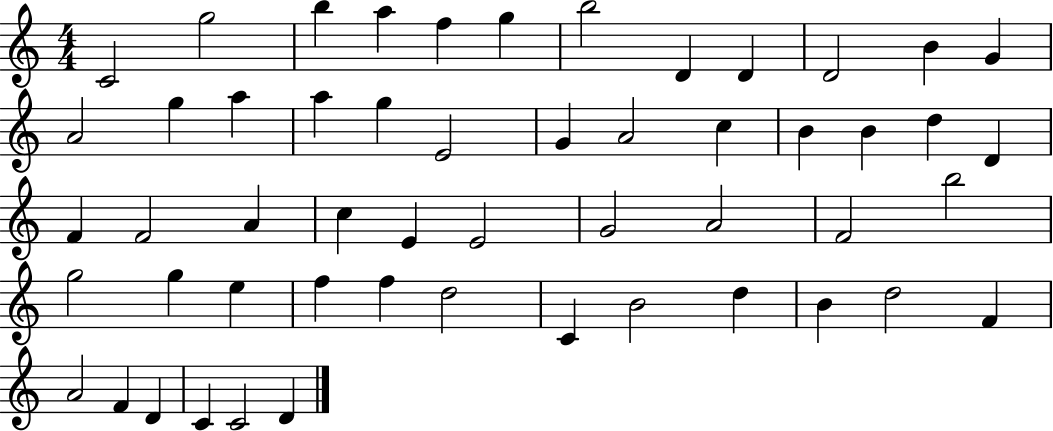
C4/h G5/h B5/q A5/q F5/q G5/q B5/h D4/q D4/q D4/h B4/q G4/q A4/h G5/q A5/q A5/q G5/q E4/h G4/q A4/h C5/q B4/q B4/q D5/q D4/q F4/q F4/h A4/q C5/q E4/q E4/h G4/h A4/h F4/h B5/h G5/h G5/q E5/q F5/q F5/q D5/h C4/q B4/h D5/q B4/q D5/h F4/q A4/h F4/q D4/q C4/q C4/h D4/q